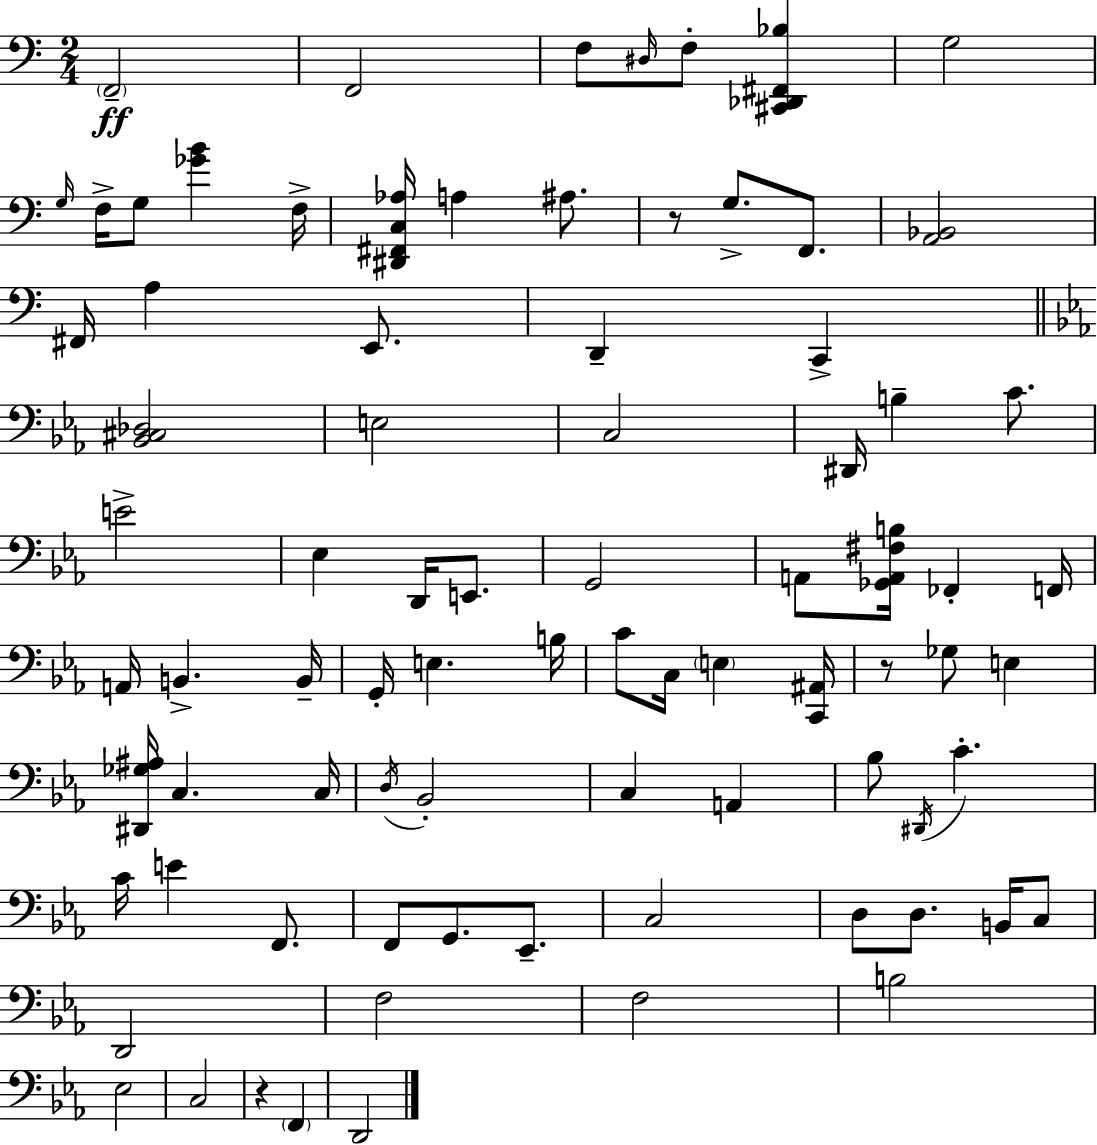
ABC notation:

X:1
T:
M:2/4
L:1/8
K:Am clef=bass
!ff!!tenuto!F,,4 | F,,4 | F, {^D,/2} .F, [^C,,_D,,^F,,_B,]2 | G,4 |
{G,/2} !accent!F,/2 G, [_GB]2 !accent!F,/2 | [^D,,^F,,C,_A,]/2 =A,2 ^A,3/2 | z !accent!G,3/2 F,,3/2 | [A,,_B,,]4 |
^F,,/2 A,2 E,,3/2 | !tenuto!D,,2 !accent!C,,2 ||
K:Eb clef=bass
[B,,^C,_D,]4 | =E,4 | C,4 | ^D,,/2 !tenuto!=B,2 C3/2 |
!accent!=E4 | E,2 D,,/2 =E,,3/2 | G,,4 | =A,, [_G,,=A,,^F,=B,]/2 ._F,,2 =F,,/2 |
=A,,/2 !accent!=B,,3 !tenuto!=B,,/2 | .G,,/2 =E,3 =B,/2 | C C,/2 =E,2 [C,,^A,,]/2 | z _G, =E,2 |
[^D,,_G,^A,]/2 C,3 C,/2 | {/D,/2} .B,,4 | C,2 =A,,2 | B, {/^D,,/2} .C3 |
C/2 =E2 F,,3/2 | F,, G,,3/2 !tenuto!E,,3/2 | C,4 | D, D,3/2 =B,,/2 C, |
D,,4 | F,4 | F,4 | =B,4 |
E,4 | C,4 | z2 F,,2 | D,,4 |]